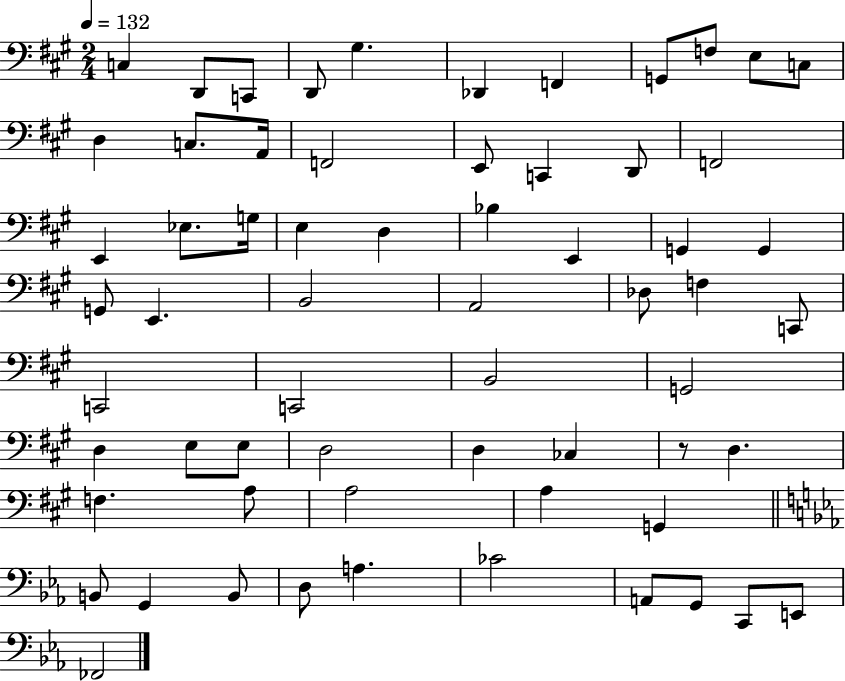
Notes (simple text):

C3/q D2/e C2/e D2/e G#3/q. Db2/q F2/q G2/e F3/e E3/e C3/e D3/q C3/e. A2/s F2/h E2/e C2/q D2/e F2/h E2/q Eb3/e. G3/s E3/q D3/q Bb3/q E2/q G2/q G2/q G2/e E2/q. B2/h A2/h Db3/e F3/q C2/e C2/h C2/h B2/h G2/h D3/q E3/e E3/e D3/h D3/q Cb3/q R/e D3/q. F3/q. A3/e A3/h A3/q G2/q B2/e G2/q B2/e D3/e A3/q. Cb4/h A2/e G2/e C2/e E2/e Fb2/h